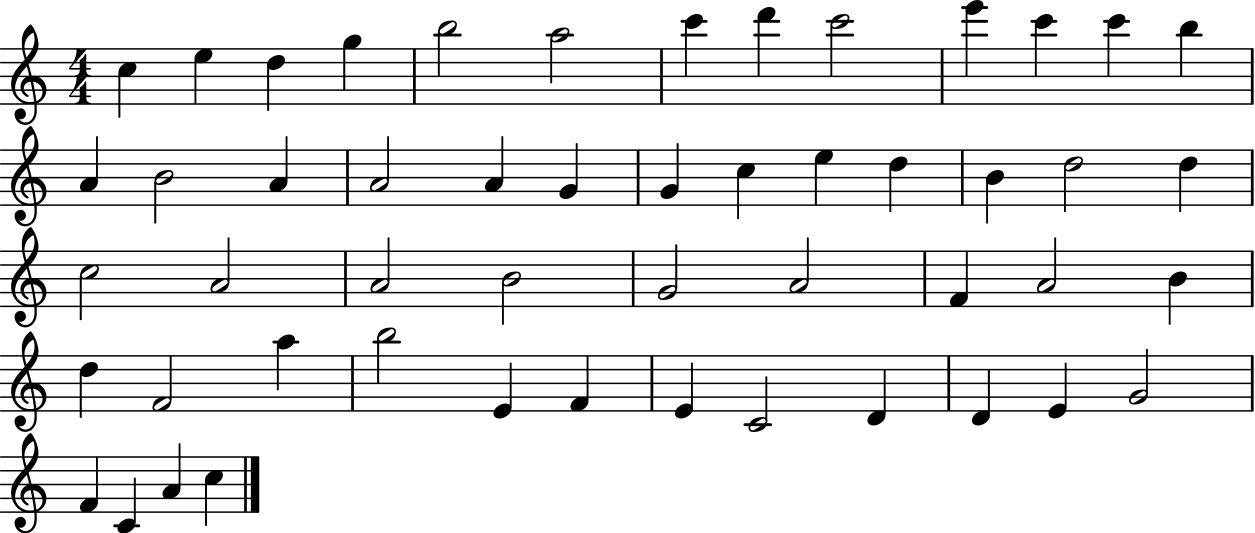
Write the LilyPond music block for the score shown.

{
  \clef treble
  \numericTimeSignature
  \time 4/4
  \key c \major
  c''4 e''4 d''4 g''4 | b''2 a''2 | c'''4 d'''4 c'''2 | e'''4 c'''4 c'''4 b''4 | \break a'4 b'2 a'4 | a'2 a'4 g'4 | g'4 c''4 e''4 d''4 | b'4 d''2 d''4 | \break c''2 a'2 | a'2 b'2 | g'2 a'2 | f'4 a'2 b'4 | \break d''4 f'2 a''4 | b''2 e'4 f'4 | e'4 c'2 d'4 | d'4 e'4 g'2 | \break f'4 c'4 a'4 c''4 | \bar "|."
}